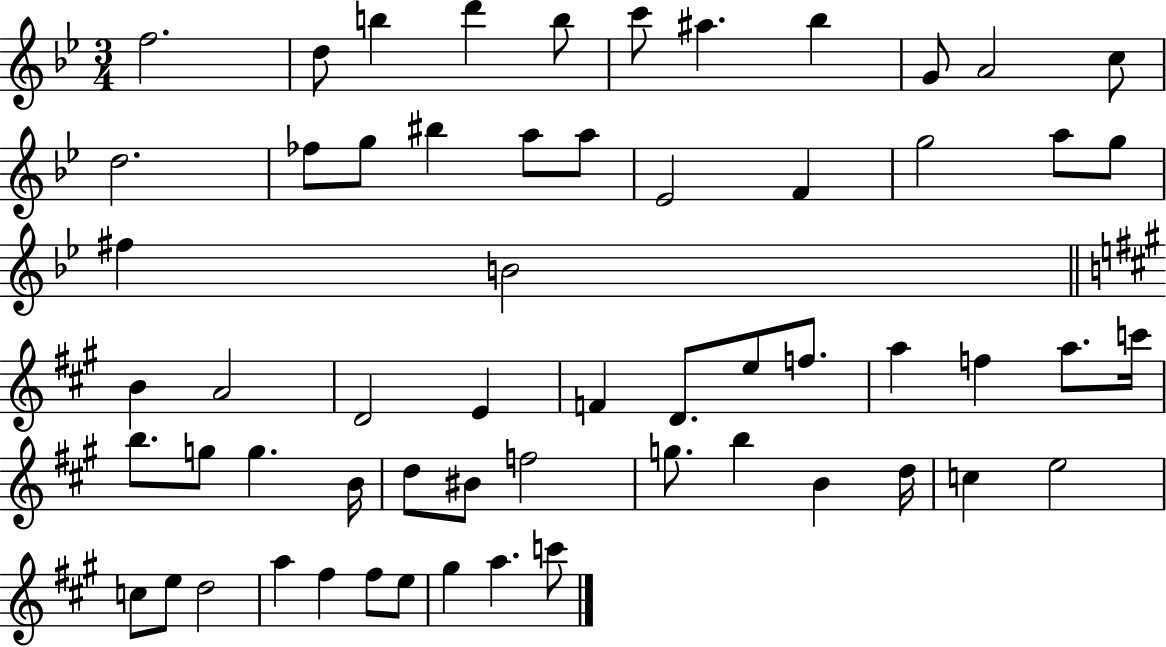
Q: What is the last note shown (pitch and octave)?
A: C6